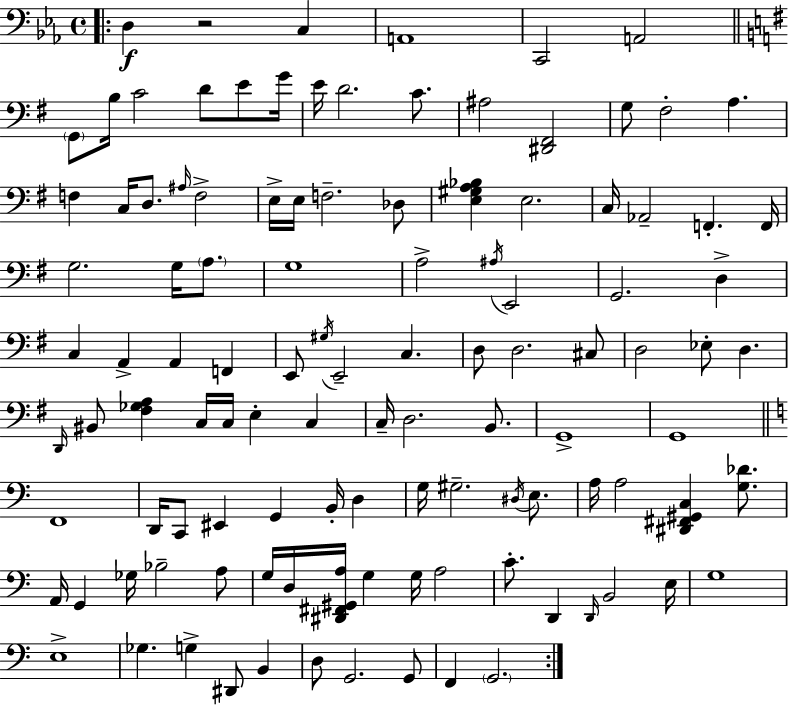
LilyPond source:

{
  \clef bass
  \time 4/4
  \defaultTimeSignature
  \key ees \major
  \repeat volta 2 { \bar ".|:" d4\f r2 c4 | a,1 | c,2 a,2 | \bar "||" \break \key g \major \parenthesize g,8 b16 c'2 d'8 e'8 g'16 | e'16 d'2. c'8. | ais2 <dis, fis,>2 | g8 fis2-. a4. | \break f4 c16 d8. \grace { ais16 } f2-> | e16-> e16 f2.-- des8 | <e gis a bes>4 e2. | c16 aes,2-- f,4.-. f,16 | \break g2. g16 \parenthesize a8. | g1 | a2-> \acciaccatura { ais16 } e,2 | g,2. d4-> | \break c4 a,4-> a,4 f,4 | e,8 \acciaccatura { gis16 } e,2-- c4. | d8 d2. cis8 | d2 ees8-. d4. | \break \grace { d,16 } bis,8 <fis ges a>4 c16 c16 e4-. c4 | c16-- d2. b,8. | g,1-> | g,1 | \break \bar "||" \break \key a \minor f,1 | d,16 c,8 eis,4 g,4 b,16-. d4 | g16 gis2.-- \acciaccatura { dis16 } e8. | a16 a2 <dis, fis, gis, c>4 <g des'>8. | \break a,16 g,4 ges16 bes2-- a8 | g16 d16 <dis, fis, gis, a>16 g4 g16 a2 | c'8.-. d,4 \grace { d,16 } b,2 e16 | g1 | \break e1-> | ges4. g4-> dis,8 b,4 | d8 g,2. g,8 | f,4 \parenthesize g,2. | \break }
}